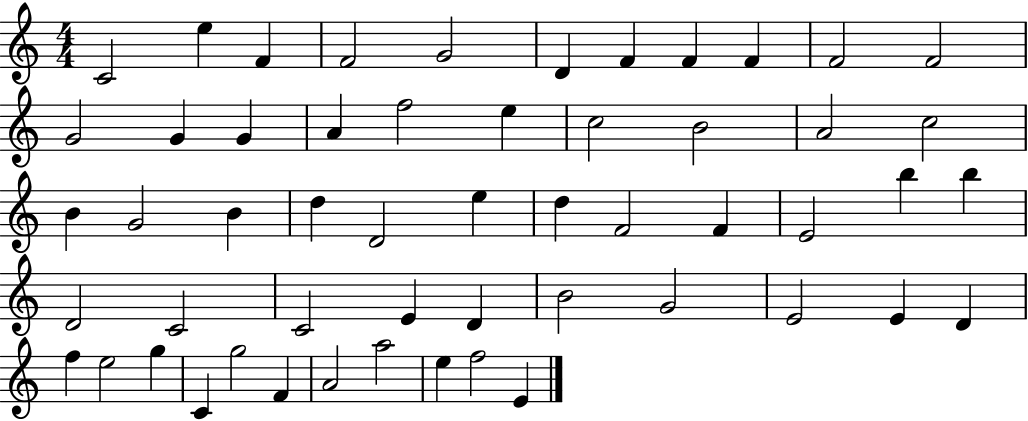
C4/h E5/q F4/q F4/h G4/h D4/q F4/q F4/q F4/q F4/h F4/h G4/h G4/q G4/q A4/q F5/h E5/q C5/h B4/h A4/h C5/h B4/q G4/h B4/q D5/q D4/h E5/q D5/q F4/h F4/q E4/h B5/q B5/q D4/h C4/h C4/h E4/q D4/q B4/h G4/h E4/h E4/q D4/q F5/q E5/h G5/q C4/q G5/h F4/q A4/h A5/h E5/q F5/h E4/q